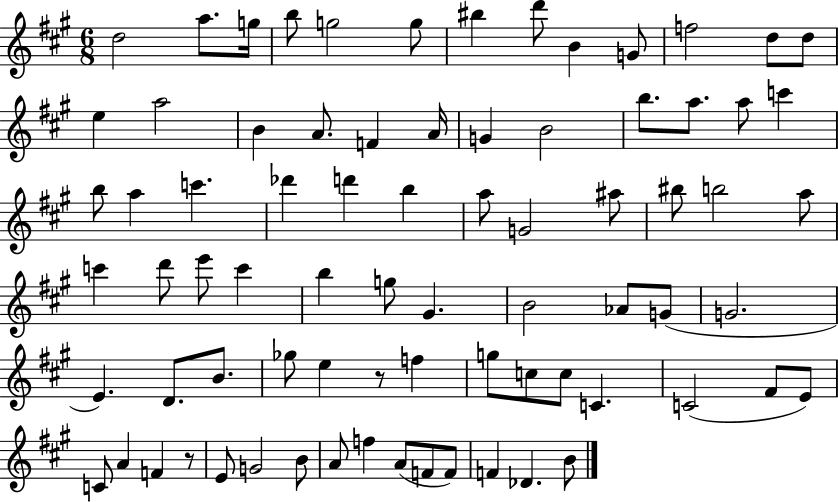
X:1
T:
M:6/8
L:1/8
K:A
d4 a3/2 =g/2 | b =g4 =g | ^b2 d' =B2 =G | =f4 d d |
e2 a4 | B2 A3/2 =F2 A/2 | =G2 B4 | b3/2 a3/2 a =c'2 |
b a2 =c'3 | _d'2 =d'2 b2 | a =G4 ^a | ^b =b4 a |
=c'2 d' e' =c'2 | b2 =g ^G3 | B4 _A (=G | =G6 |
E3) D3/2 B3/2 | _g e2 z =f2 | =g =c =c =C3 | (=C4 F E) |
=C A2 =F2 z | E =G4 B | A =f2 (A =F =F) | =F2 _D3 B |]